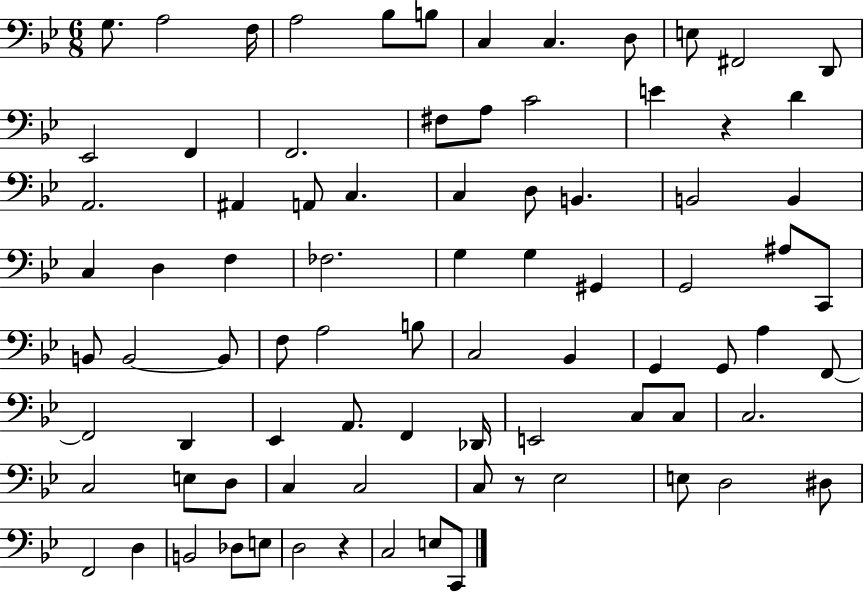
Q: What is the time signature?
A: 6/8